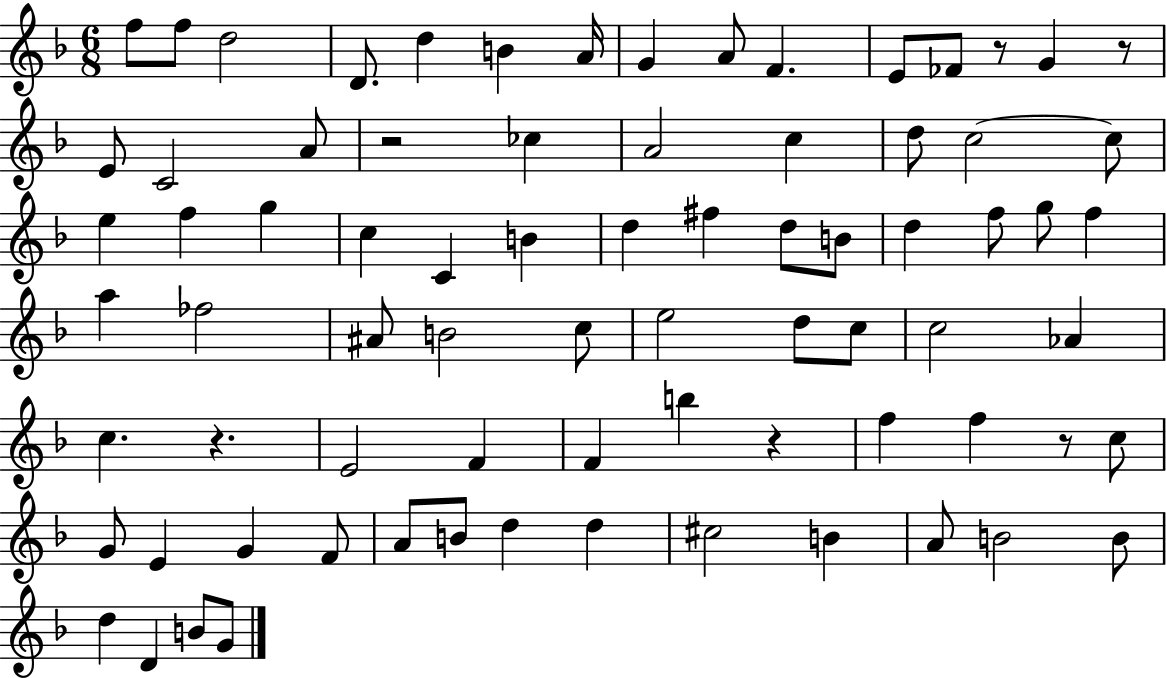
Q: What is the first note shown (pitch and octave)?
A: F5